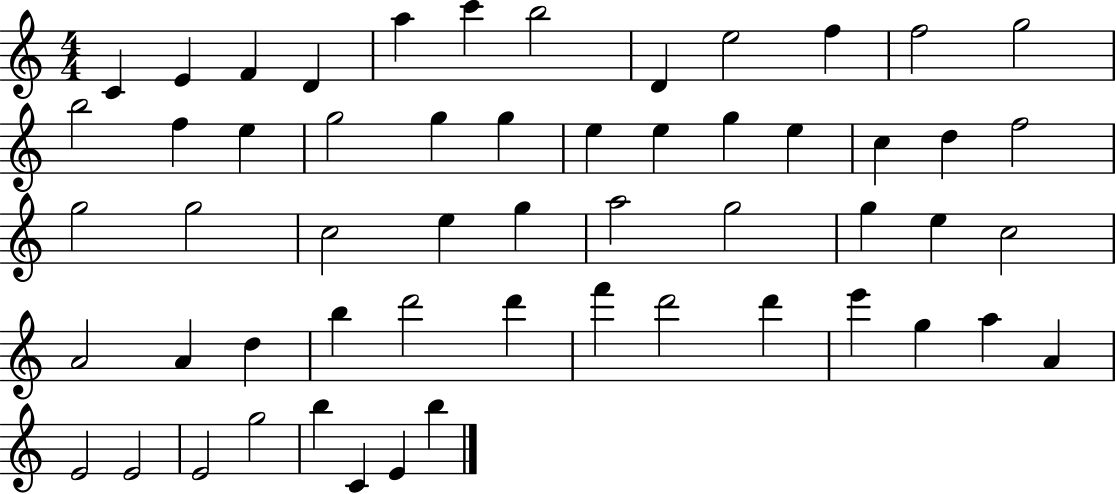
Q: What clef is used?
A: treble